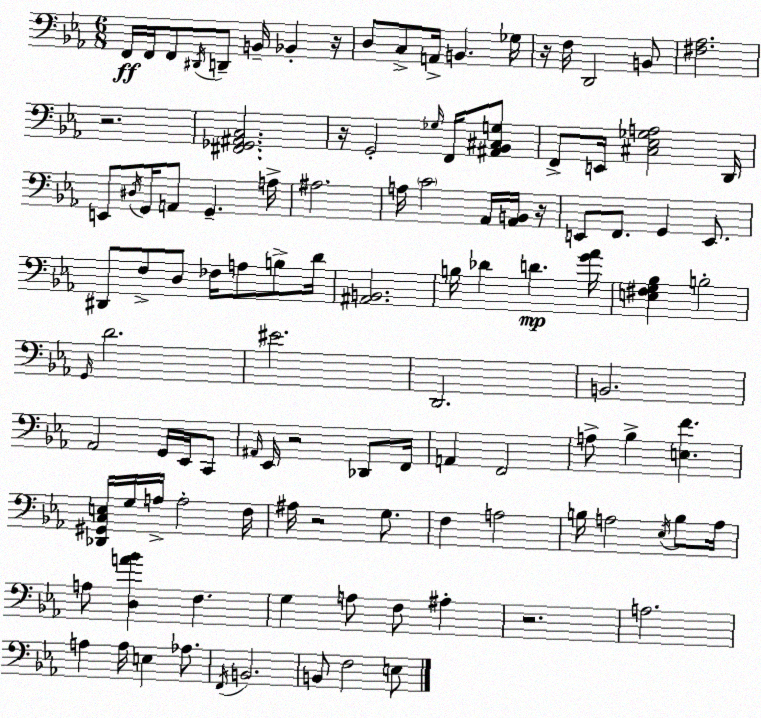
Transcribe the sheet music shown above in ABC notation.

X:1
T:
M:6/8
L:1/8
K:Cm clef=bass
!ff!F,,/2 F,,/2 F,, {/^D,,/2} !tenuto!=D,, !tenuto!=B,,/2 ._B,,2 z/2 | D, !accent!C, !accent!=A,,/2 =B,,3 _G,/2 | z/2 F,/2 D,,4 =B,, | [^F,A,]6 |
z6 | [^F,,_G,,^A,,C,]6 | z/2 .G,,4 {_G,/2} F,,/2 [^A,,B,,^C,=G,] | !accent!F,, =E,,/2 [^C,_E,_G,=A,]4 D,,/2 |
=E,, {/^D,/2} G,,/2 =A,, !tenuto!G,,3 !accent!=A,/2 | ^A,6 | =A,/2 C4 _A,,/2 [_A,,=B,,]/2 z/2 | =E,, F,,3/2 G,,2 =E,,3/2 |
^D,, !accent!F, =D, _F,/2 =A, !accent!=B, =D/2 | [^A,,=B,,]6 | =B,/2 _D2 !mp!=D3 [GA]/2 | [=E,^F,G,B,]2 .=B,4 |
{G,,/2} D6 | ^E6 | D,,6 | =B,,6 |
A,,4 G,,/2 E,,/2 C,, | {^A,,/2} E,,/2 z4 _D,, F,,/2 | =A,,2 F,,4 | !accent!=A, !accent!B,2 [=E,F]3 |
[_D,,^G,,C,=E,]/2 =G,/2 !accent!=A,/2 .=A,4 F,/2 | ^A,/2 z4 G,3/2 | F,2 =A,4 | =B,/2 =A,4 {/E,/2} =B, =A,/2 |
=A, [D,=AB]2 F,3 | G,2 =A, F, .^A,2 | z6 | =A,6 |
=A,2 =A,/2 =E,2 _A,3/2 | {/F,,/2} =B,,6 | =B,, F,4 =E, |]